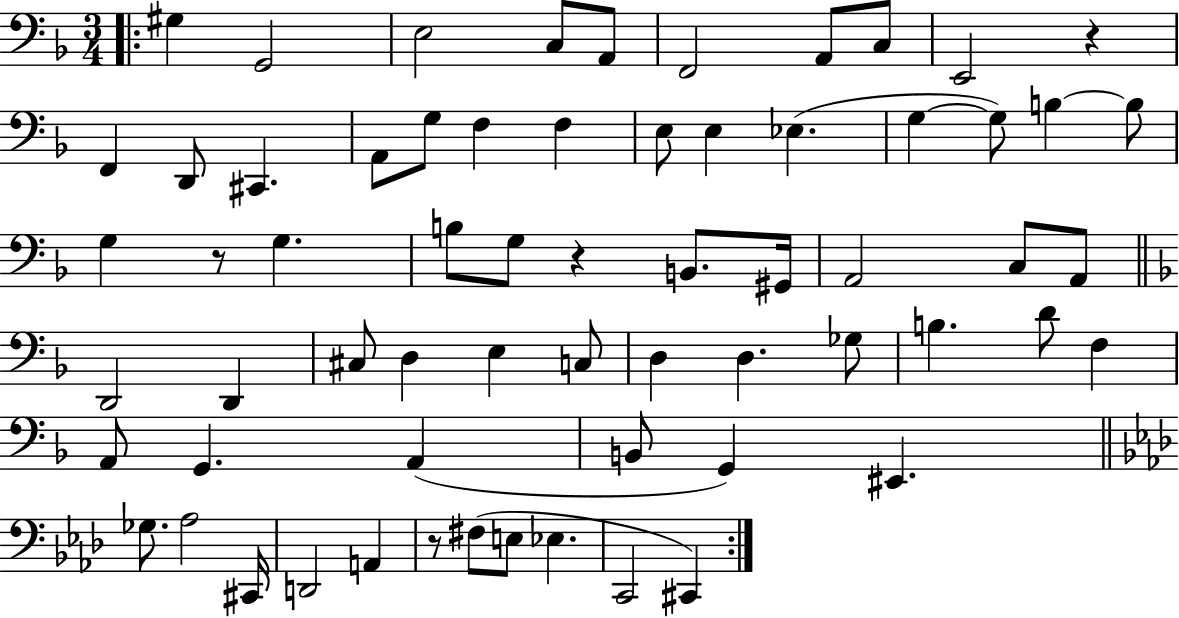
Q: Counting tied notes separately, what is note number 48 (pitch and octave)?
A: B2